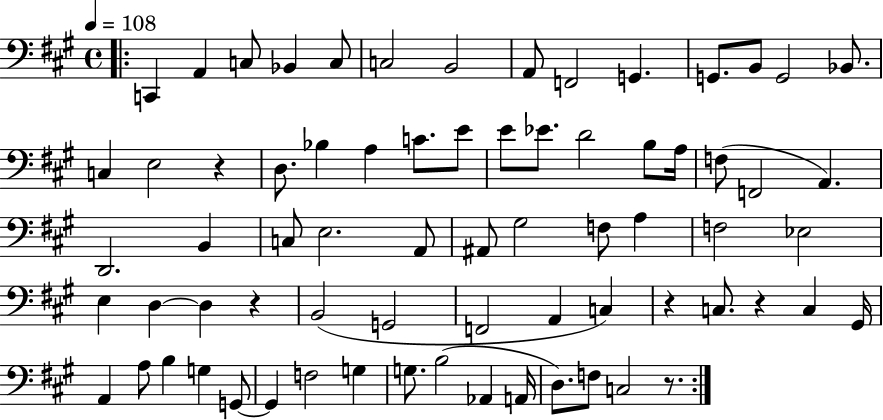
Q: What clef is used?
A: bass